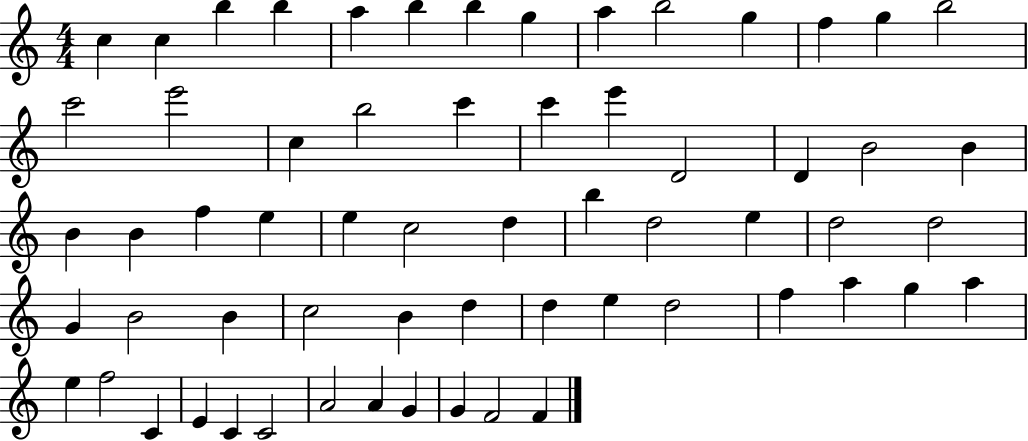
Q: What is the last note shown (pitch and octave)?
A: F4